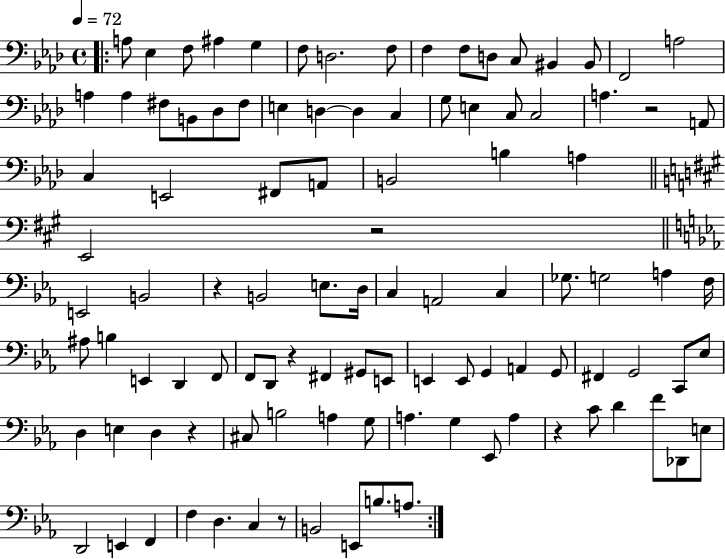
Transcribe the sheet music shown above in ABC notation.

X:1
T:
M:C
L:1/8
Q:1/4=72
K:Ab clef=bass
|: =A, E,2 F, ^A,2 G,2 | F, =D,6 F, | F,2 F, =D, C, ^B,,2 ^B,, | F,,4 =A,4 |
=A,2 =A,2 ^F, =B,, D, ^F, | =E,2 =D,2- =D,2 C,2 | G, =E,2 C, C,4 | =A,3 z4 =A,, |
C,2 =E,,4 ^F,, =A,, | =B,,4 =B,2 =A,2 ||
K:A clef=bass
E,,4 z4 ||
K:Eb clef=bass
=E,,4 =B,,4 | z2 =B,,4 =E,3/2 D,/2 | C,2 =A,,4 C,2 | _G,3/2 =G,4 =A,2 F,/2 |
^A, =B,2 =E,,2 D,,2 F,, | F,, D,, z2 ^F,,2 ^G,, =E,, | =E,,2 =E,, G,,2 =A,,2 G,, | ^F,,2 G,,4 C,, E, |
D,2 =E,2 D,2 z2 | ^C, =B,4 =A,2 G, | =A,3 G,2 E,, =A,2 | z2 C D2 F _D,, =E, |
D,,4 =E,,2 F,,2 | F,2 D,3 C,2 z | =B,,4 =E,, =B,3/2 =A,3/2 :|